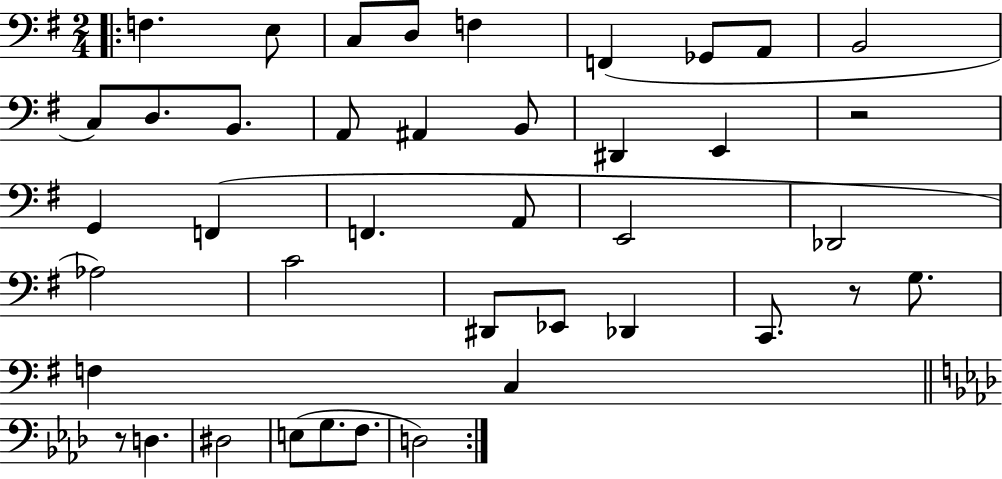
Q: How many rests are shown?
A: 3